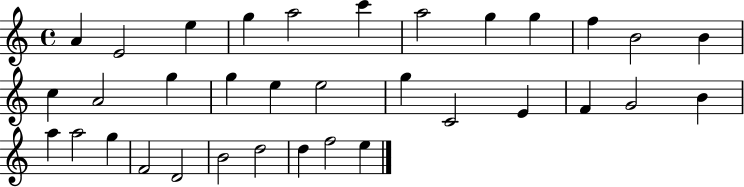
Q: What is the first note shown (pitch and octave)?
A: A4